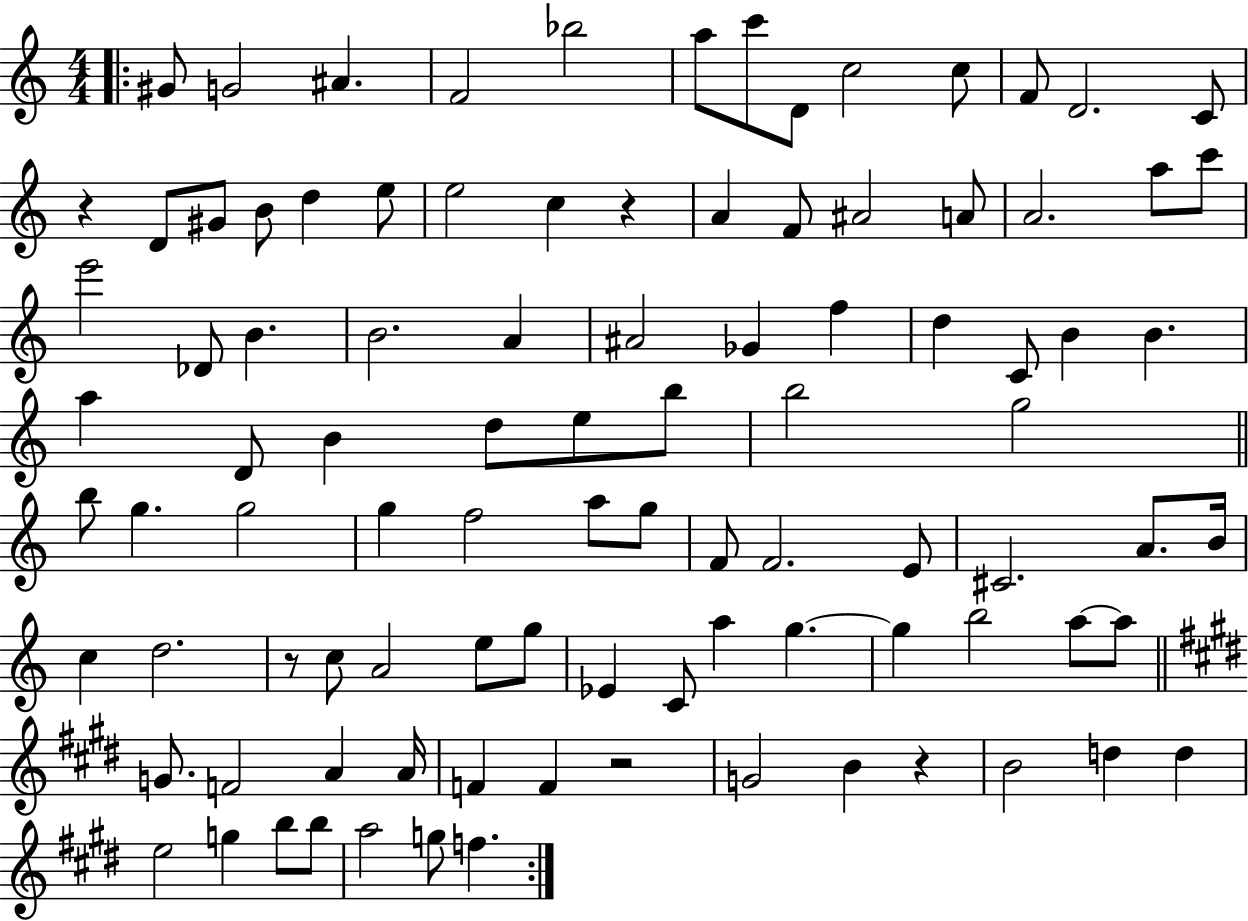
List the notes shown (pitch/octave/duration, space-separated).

G#4/e G4/h A#4/q. F4/h Bb5/h A5/e C6/e D4/e C5/h C5/e F4/e D4/h. C4/e R/q D4/e G#4/e B4/e D5/q E5/e E5/h C5/q R/q A4/q F4/e A#4/h A4/e A4/h. A5/e C6/e E6/h Db4/e B4/q. B4/h. A4/q A#4/h Gb4/q F5/q D5/q C4/e B4/q B4/q. A5/q D4/e B4/q D5/e E5/e B5/e B5/h G5/h B5/e G5/q. G5/h G5/q F5/h A5/e G5/e F4/e F4/h. E4/e C#4/h. A4/e. B4/s C5/q D5/h. R/e C5/e A4/h E5/e G5/e Eb4/q C4/e A5/q G5/q. G5/q B5/h A5/e A5/e G4/e. F4/h A4/q A4/s F4/q F4/q R/h G4/h B4/q R/q B4/h D5/q D5/q E5/h G5/q B5/e B5/e A5/h G5/e F5/q.